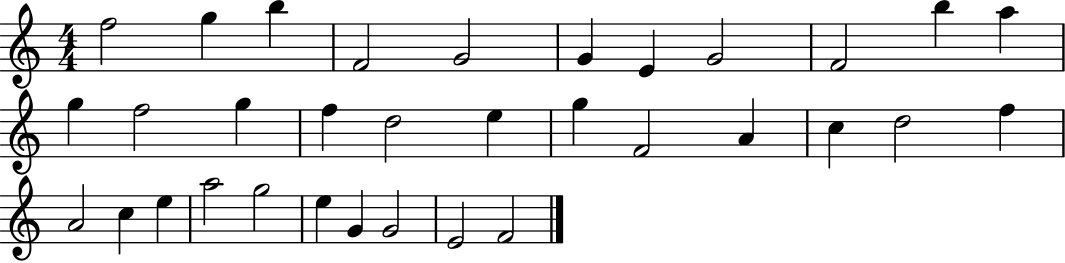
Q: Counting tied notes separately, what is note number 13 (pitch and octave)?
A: F5